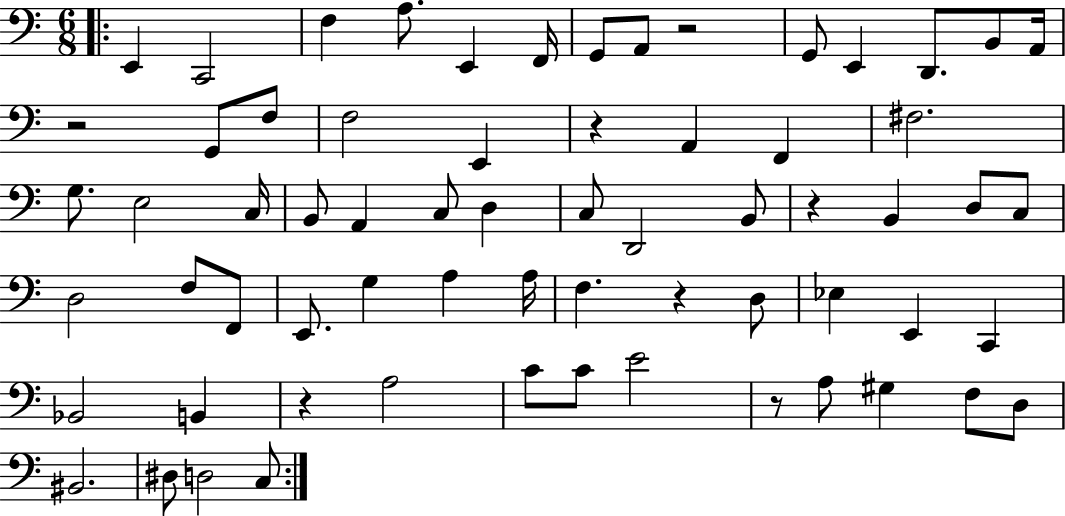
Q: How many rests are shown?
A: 7